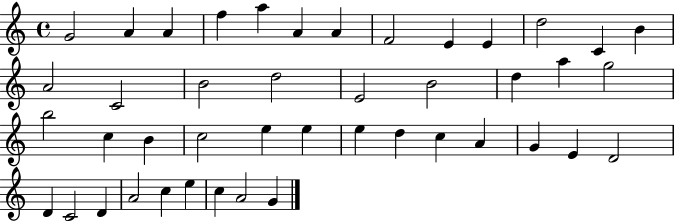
X:1
T:
M:C
L:1/8
K:C
G4 A2 A2 | f2 a2 A2 A2 | F4 E2 E2 | d4 C2 B2 |
A4 C4 | B4 d4 | E4 B4 | d2 a2 g4 |
b4 c2 B2 | c4 e2 e2 | e2 d2 c2 A2 | G2 E2 D4 |
D2 C4 D2 | A4 c2 e2 | c2 A4 G2 |]